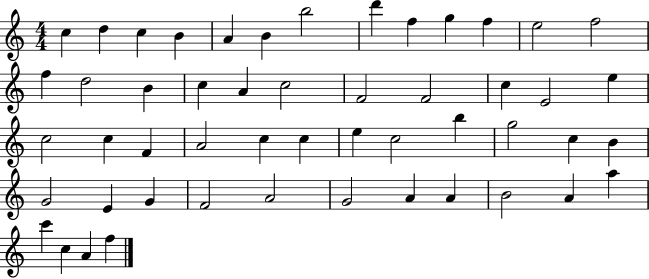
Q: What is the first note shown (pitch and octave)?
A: C5